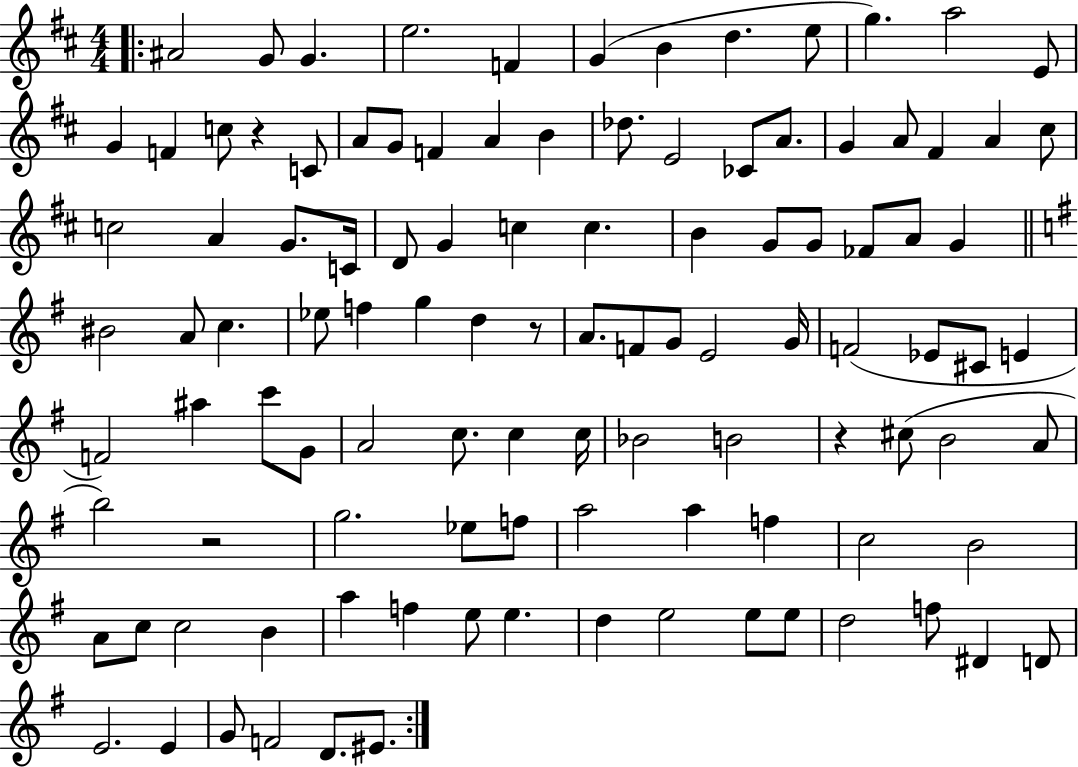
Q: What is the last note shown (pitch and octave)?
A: E#4